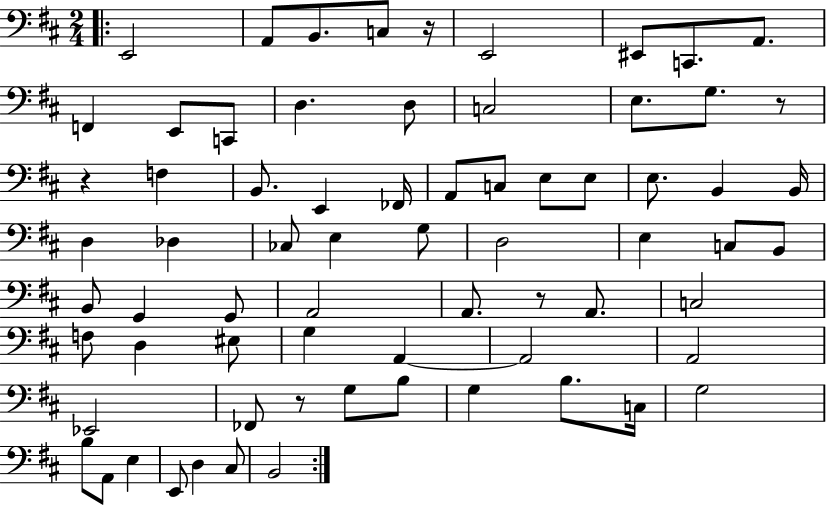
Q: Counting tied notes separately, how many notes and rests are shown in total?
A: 70